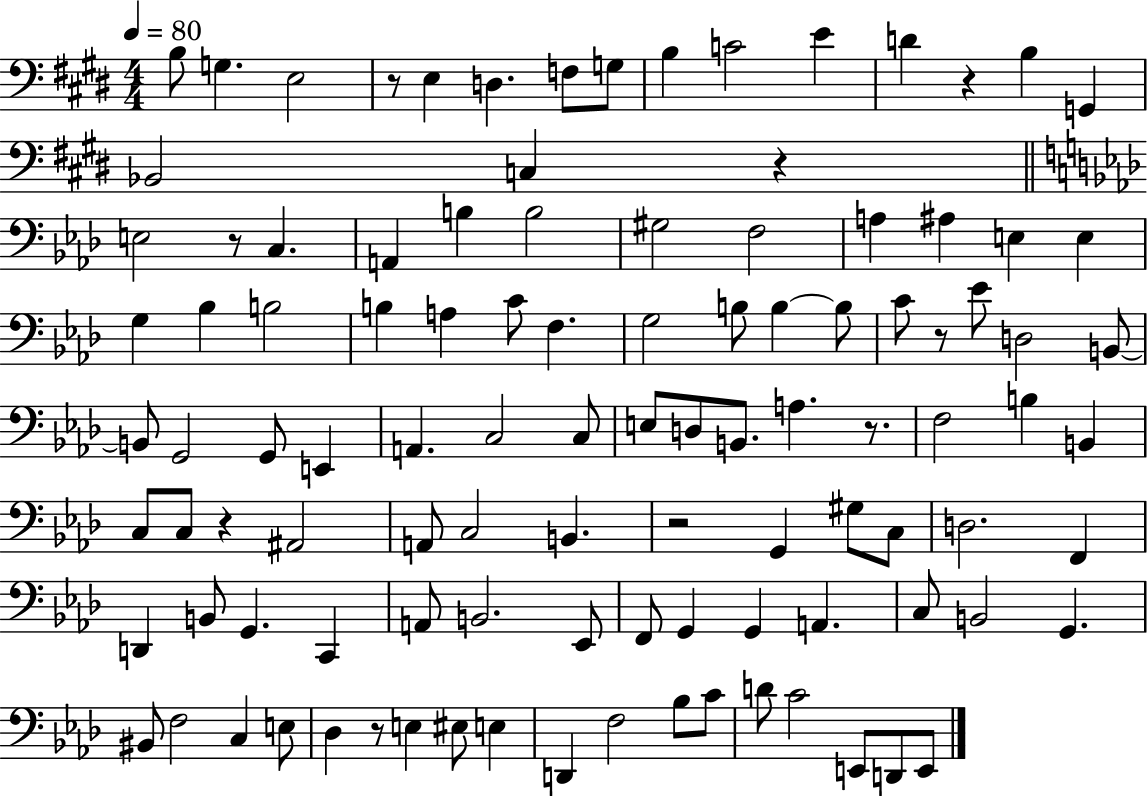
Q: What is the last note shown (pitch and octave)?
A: E2